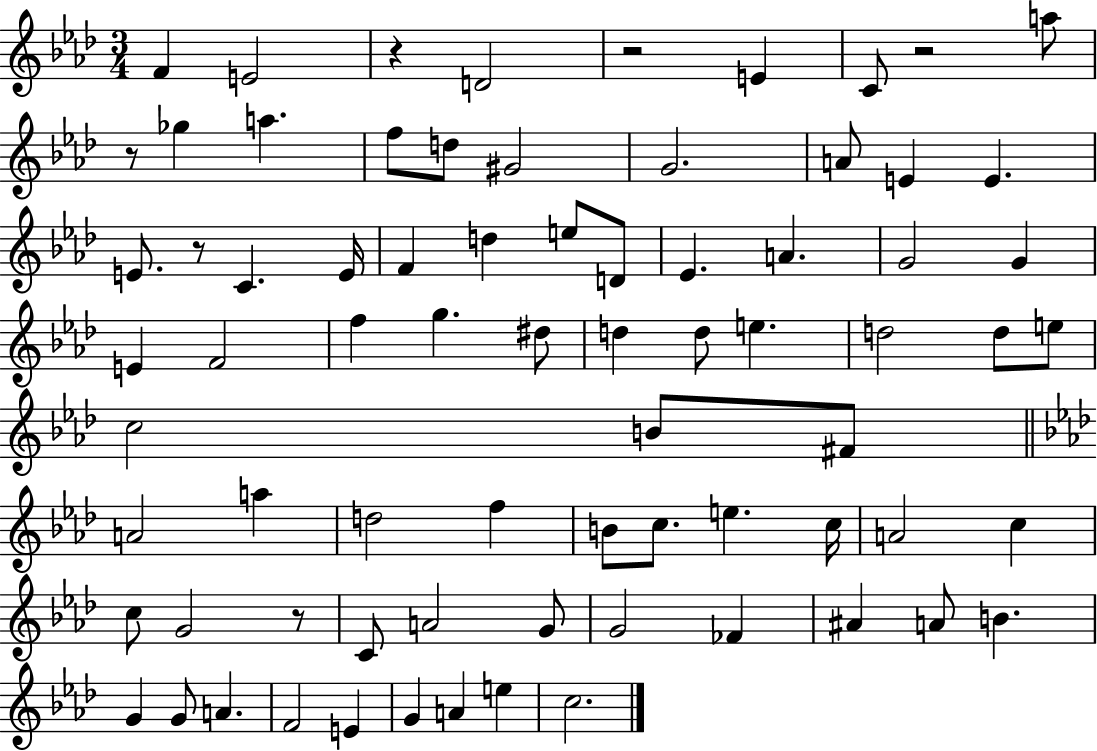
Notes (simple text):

F4/q E4/h R/q D4/h R/h E4/q C4/e R/h A5/e R/e Gb5/q A5/q. F5/e D5/e G#4/h G4/h. A4/e E4/q E4/q. E4/e. R/e C4/q. E4/s F4/q D5/q E5/e D4/e Eb4/q. A4/q. G4/h G4/q E4/q F4/h F5/q G5/q. D#5/e D5/q D5/e E5/q. D5/h D5/e E5/e C5/h B4/e F#4/e A4/h A5/q D5/h F5/q B4/e C5/e. E5/q. C5/s A4/h C5/q C5/e G4/h R/e C4/e A4/h G4/e G4/h Fb4/q A#4/q A4/e B4/q. G4/q G4/e A4/q. F4/h E4/q G4/q A4/q E5/q C5/h.